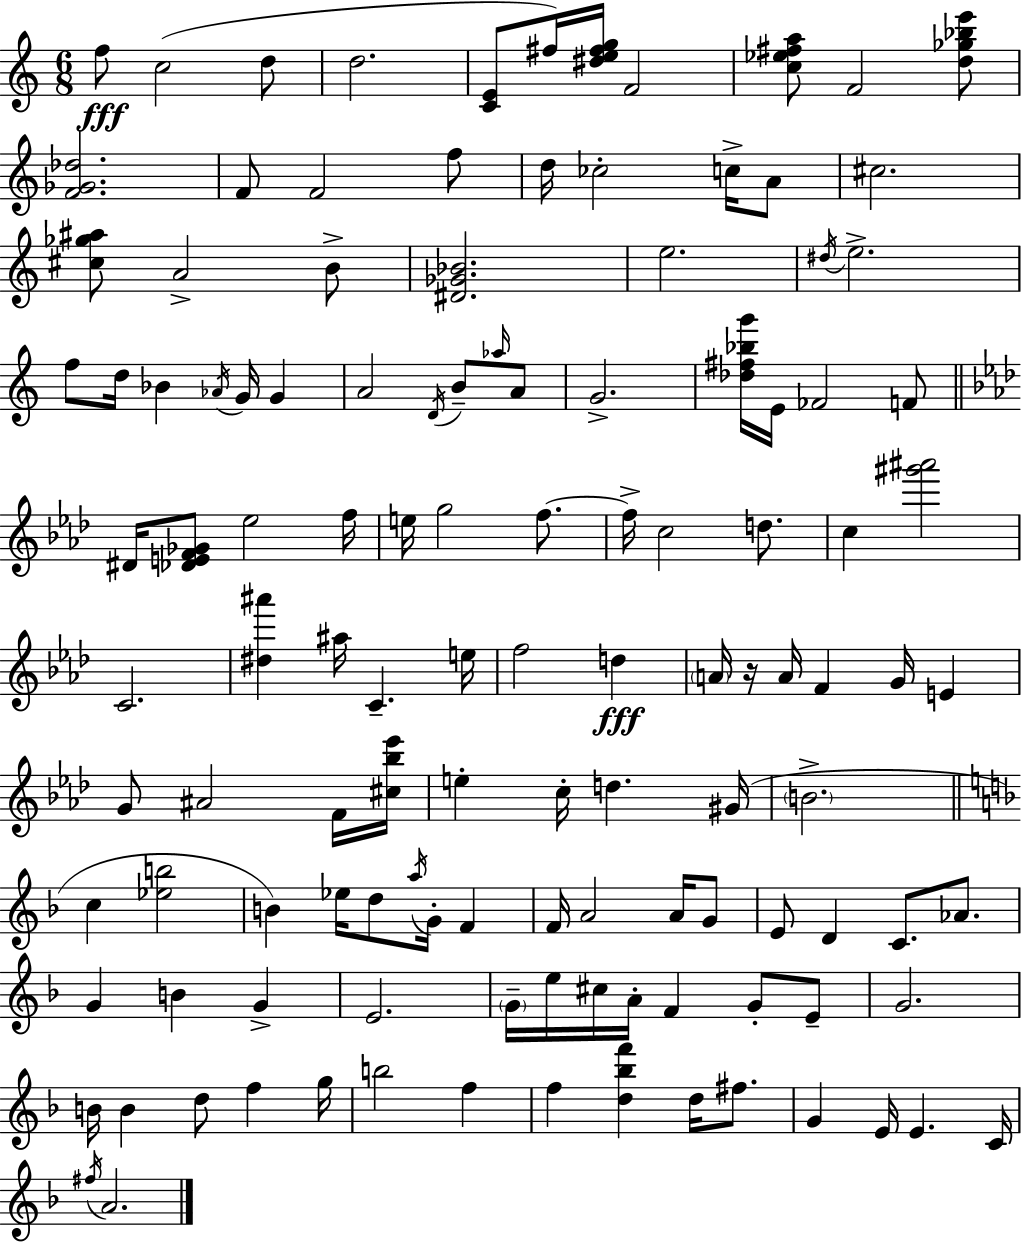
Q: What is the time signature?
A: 6/8